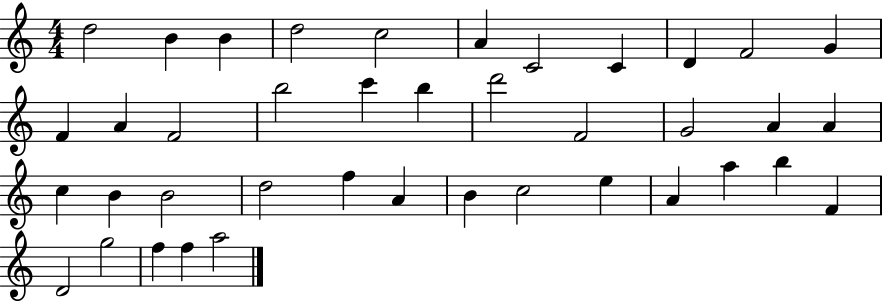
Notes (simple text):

D5/h B4/q B4/q D5/h C5/h A4/q C4/h C4/q D4/q F4/h G4/q F4/q A4/q F4/h B5/h C6/q B5/q D6/h F4/h G4/h A4/q A4/q C5/q B4/q B4/h D5/h F5/q A4/q B4/q C5/h E5/q A4/q A5/q B5/q F4/q D4/h G5/h F5/q F5/q A5/h